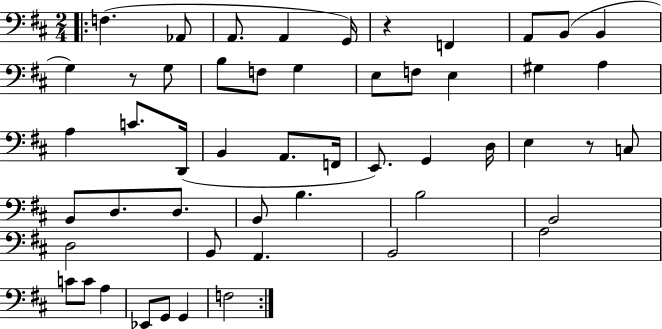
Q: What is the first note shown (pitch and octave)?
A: F3